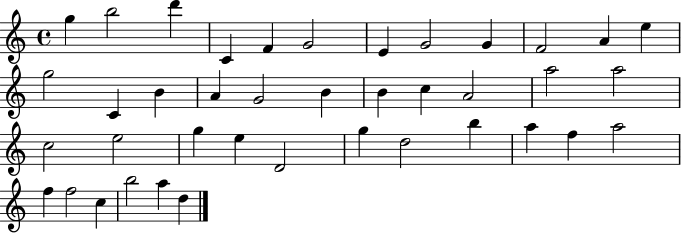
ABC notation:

X:1
T:
M:C
L:1/8
K:C
g2 b4 d'2 | C2 F2 G4 | E2 G4 G2 | F4 A2 e2 |
g4 C2 B2 | A2 G4 B2 | B2 c2 A4 | a4 a4 |
c4 e4 | g2 e2 D4 | g2 d4 b2 | a2 f2 a4 |
f2 f4 c2 | b4 a2 d2 |]